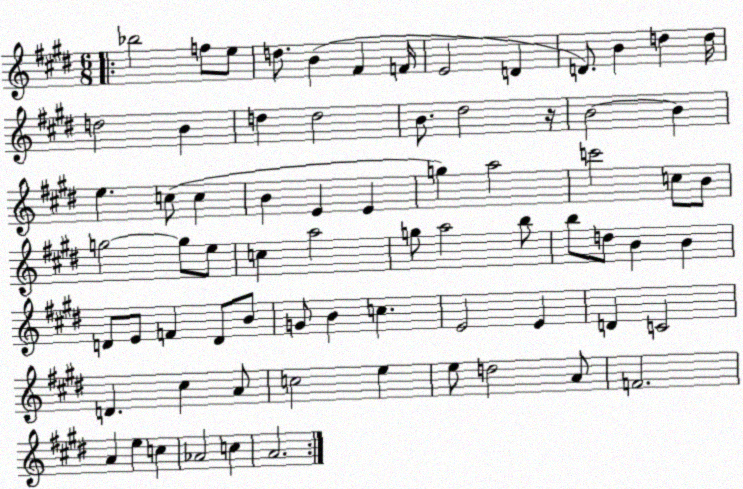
X:1
T:
M:6/8
L:1/8
K:E
|: _b4 =f e | =d3/2 (B2 F2 =F/2 | E4 =D2 | =D3/2) B2 =d2 =d/2 |
=d4 B2 | =d2 =d4 | B3/2 d4 z/2 | B4- B2 |
e3 (=c =c2 | B2 E2 E2 | =g2) a4 | =c'4 =c B |
=g4- =g e | =c2 a4 | =g a4 b | b =d B2 B2 |
=D E =F2 =D B | =G B2 =c3 | E4 E2 | =D2 =C4 |
=D3 c2 A | =c4 e2 | e =d4 A | =F6 |
A2 e2 =c2 | _A4 =c2 | A6 :|